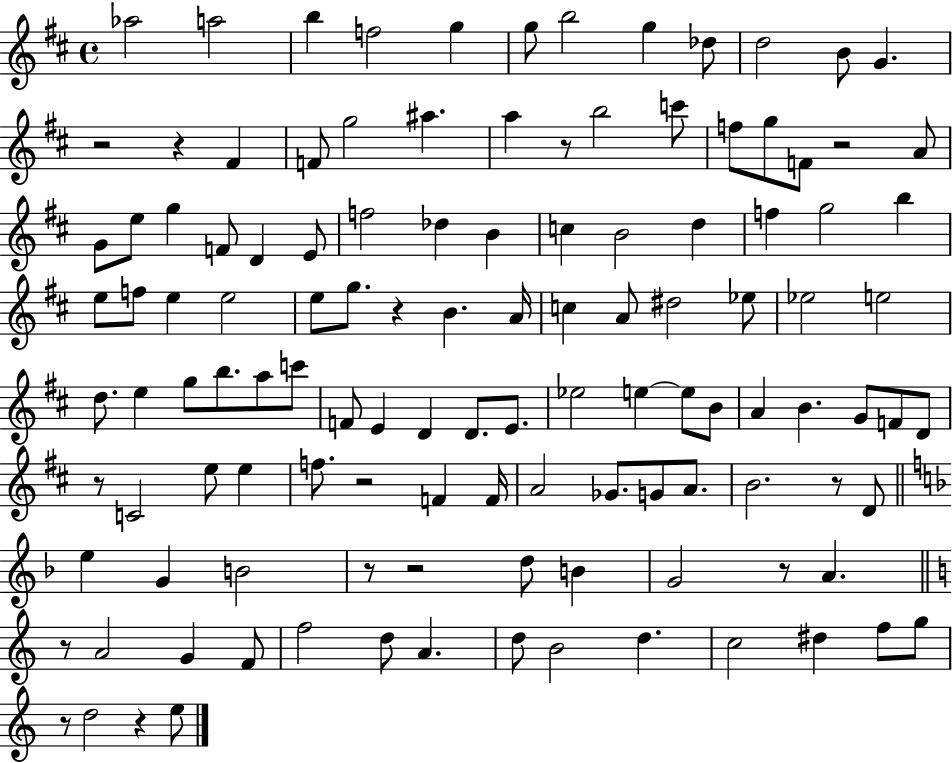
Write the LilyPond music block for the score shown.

{
  \clef treble
  \time 4/4
  \defaultTimeSignature
  \key d \major
  aes''2 a''2 | b''4 f''2 g''4 | g''8 b''2 g''4 des''8 | d''2 b'8 g'4. | \break r2 r4 fis'4 | f'8 g''2 ais''4. | a''4 r8 b''2 c'''8 | f''8 g''8 f'8 r2 a'8 | \break g'8 e''8 g''4 f'8 d'4 e'8 | f''2 des''4 b'4 | c''4 b'2 d''4 | f''4 g''2 b''4 | \break e''8 f''8 e''4 e''2 | e''8 g''8. r4 b'4. a'16 | c''4 a'8 dis''2 ees''8 | ees''2 e''2 | \break d''8. e''4 g''8 b''8. a''8 c'''8 | f'8 e'4 d'4 d'8. e'8. | ees''2 e''4~ e''8 b'8 | a'4 b'4. g'8 f'8 d'8 | \break r8 c'2 e''8 e''4 | f''8. r2 f'4 f'16 | a'2 ges'8. g'8 a'8. | b'2. r8 d'8 | \break \bar "||" \break \key f \major e''4 g'4 b'2 | r8 r2 d''8 b'4 | g'2 r8 a'4. | \bar "||" \break \key c \major r8 a'2 g'4 f'8 | f''2 d''8 a'4. | d''8 b'2 d''4. | c''2 dis''4 f''8 g''8 | \break r8 d''2 r4 e''8 | \bar "|."
}